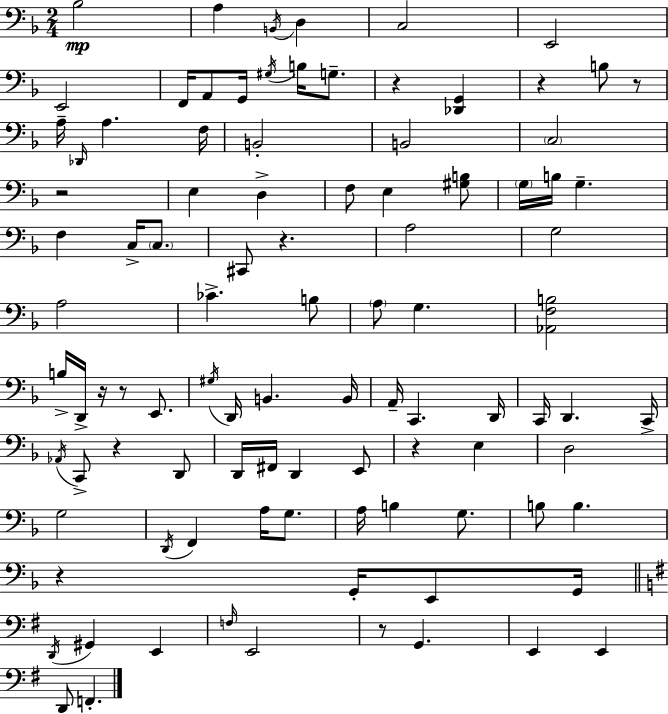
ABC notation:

X:1
T:
M:2/4
L:1/8
K:F clef=bass
!mp!B,4 | A,2 {/=B,,/2} D,2 | C,4 | E,,4 |
E,,4 | F,,/2 A,, G,,/2 {/^G,/2} =B,/2 !tenuto!=G,3/2 | z2 [_D,,G,,]2 | z2 =B, z |
!tenuto!A,/2 {_D,,/2} A,3 F,/2 | .=B,,4 | =B,,4 | C,4 |
z4 | E,2 !accent!D,2 | F, E,2 [^G,=B,] | G,/2 =B,/2 !tenuto!G,3 |
F,2 !accent!C,/2 C,3/2 | ^C,, z3 | A,4 | G,4 |
A,4 | !accent!_C3 =B, | A, G,3 | [_A,,F,=B,]4 |
!accent!=B,/2 !accent!D,,/2 z/2 z E,,3/2 | {/^G,/2} D,,/2 =B,,3 =B,,/2 | !tenuto!A,,/2 C,,3 D,,/2 | C,,/2 D,,3 !accent!C,,/2 |
{/_A,,/2} !accent!C,, z2 D,, | D,,/2 ^F,,/2 D,,2 E,, | z2 E,2 | D,4 |
G,4 | {/D,,/2} F,,2 A,/2 G,3/2 | A,/2 =B,2 G,3/2 | =B, =B,3 |
z2 .G,,/2 E,, G,,/2 ||
K:G clef=bass
{/D,,/2} ^G,,2 E,,2 | {=F,/2} E,,4 | z G,,3 | E,,2 E,,2 |
D,, .=F,,3 |]